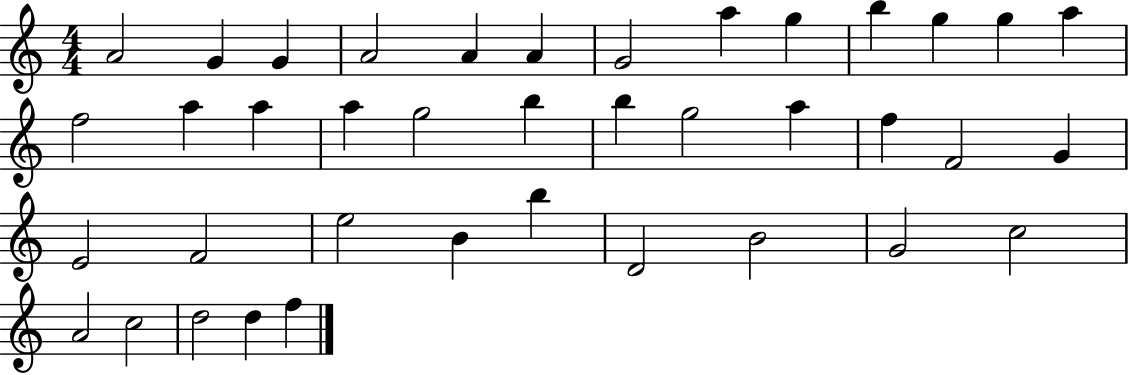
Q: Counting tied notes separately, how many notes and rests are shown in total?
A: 39